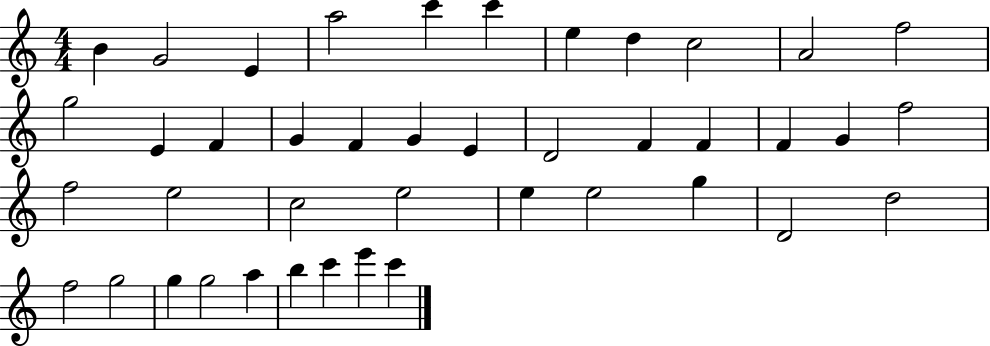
X:1
T:
M:4/4
L:1/8
K:C
B2 G4 E2 | a4 c'2 c'2 | e2 d2 c4 | A4 f4 |
g4 E2 F2 | G2 F2 G2 E2 | D4 F2 F2 | F2 G2 f4 |
f4 e4 | c4 e4 | e2 e4 g2 | D4 d4 |
f4 g4 | g2 g4 a2 | b2 c'2 e'2 c'2 |]